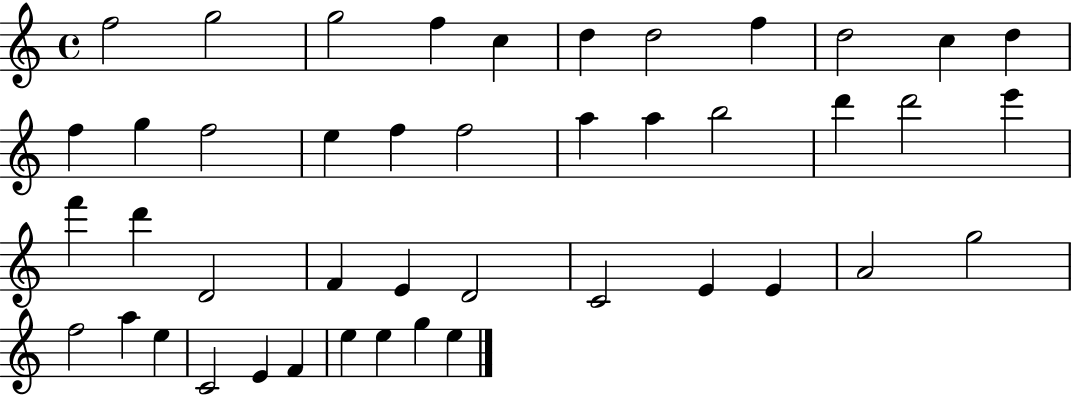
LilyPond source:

{
  \clef treble
  \time 4/4
  \defaultTimeSignature
  \key c \major
  f''2 g''2 | g''2 f''4 c''4 | d''4 d''2 f''4 | d''2 c''4 d''4 | \break f''4 g''4 f''2 | e''4 f''4 f''2 | a''4 a''4 b''2 | d'''4 d'''2 e'''4 | \break f'''4 d'''4 d'2 | f'4 e'4 d'2 | c'2 e'4 e'4 | a'2 g''2 | \break f''2 a''4 e''4 | c'2 e'4 f'4 | e''4 e''4 g''4 e''4 | \bar "|."
}